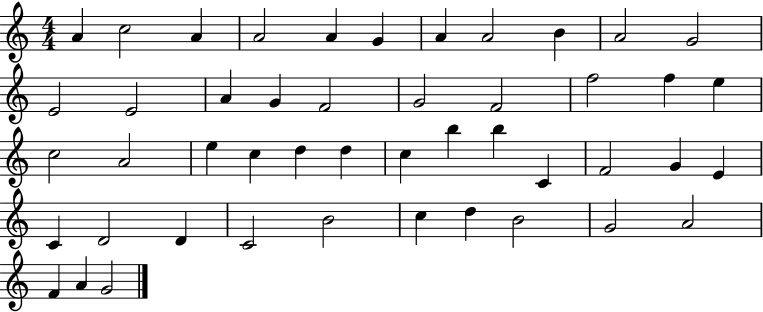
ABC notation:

X:1
T:
M:4/4
L:1/8
K:C
A2 c4 A2 | A4 A2 G2 | A2 A4 B2 | A4 G4 |
E4 E4 | A2 G2 F4 | G4 F4 | f4 f2 e2 |
c4 A4 | e2 c2 d2 d2 | c2 b2 b2 C2 | F4 G2 E2 |
C2 D4 D2 | C4 B4 | c2 d2 B4 | G4 A4 |
F2 A2 G4 |]